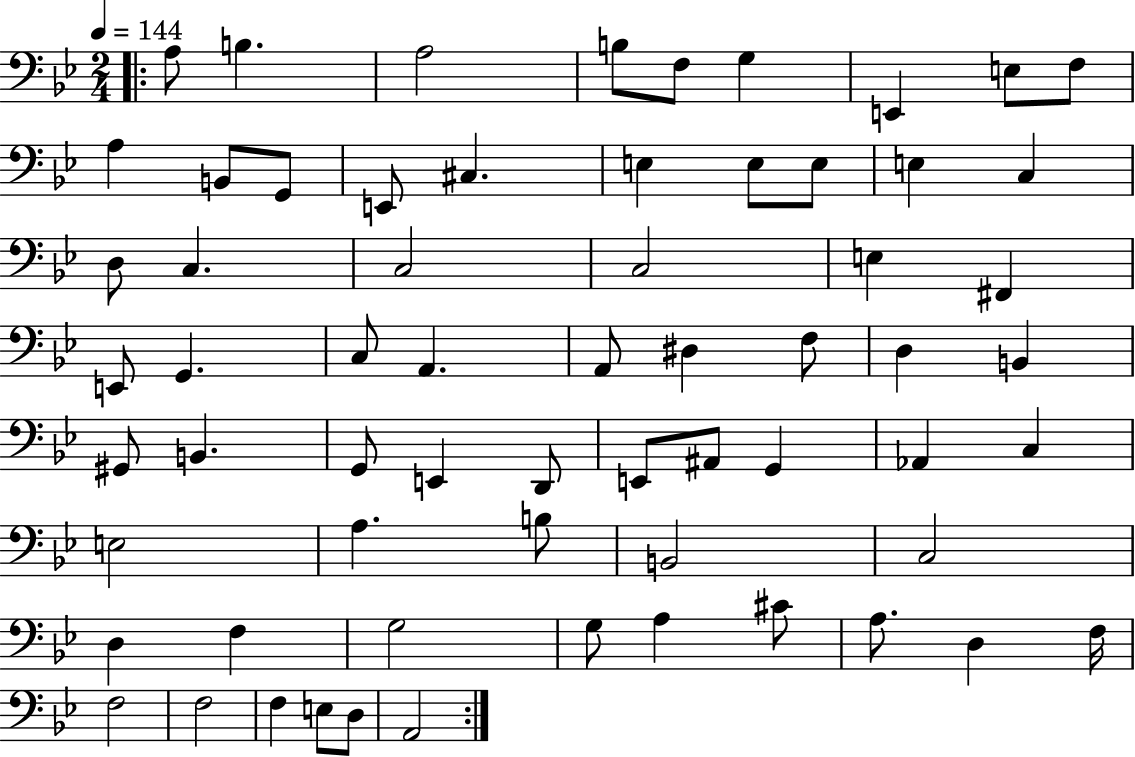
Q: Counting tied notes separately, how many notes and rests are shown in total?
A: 64